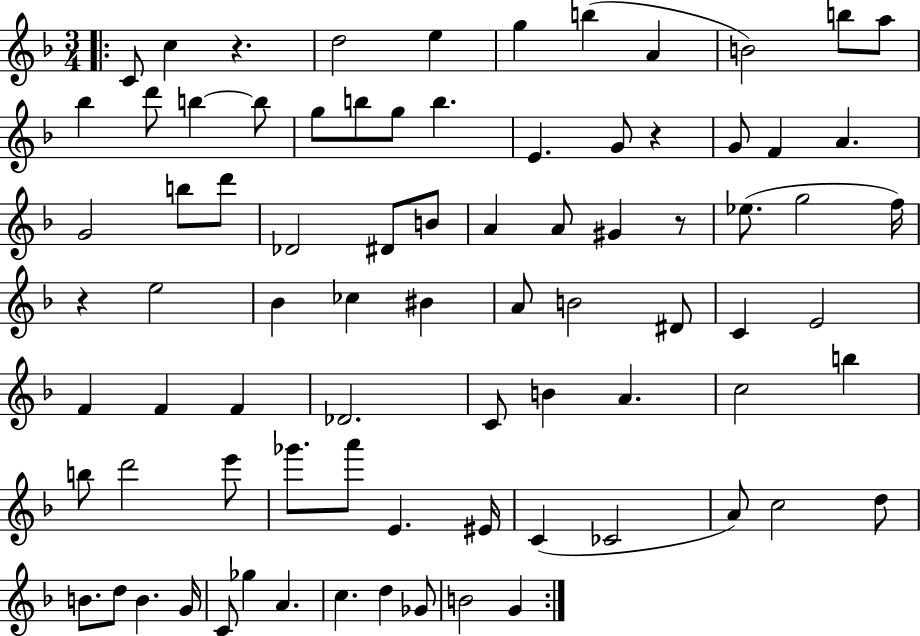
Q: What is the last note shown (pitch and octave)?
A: G4